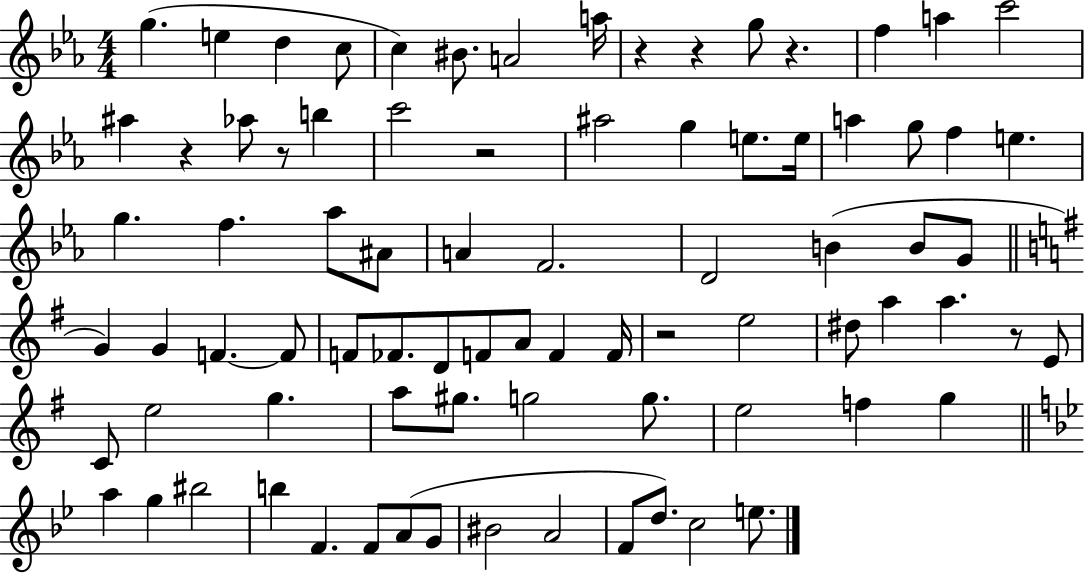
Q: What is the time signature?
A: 4/4